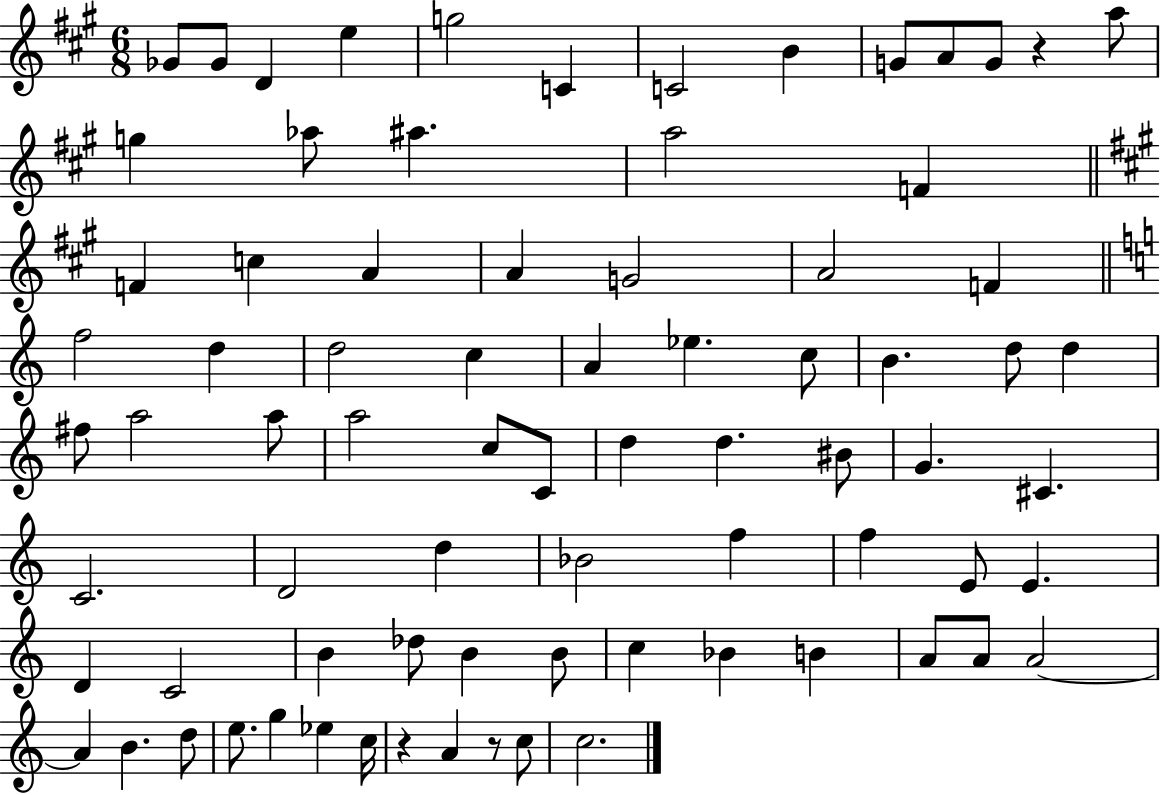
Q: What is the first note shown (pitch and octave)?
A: Gb4